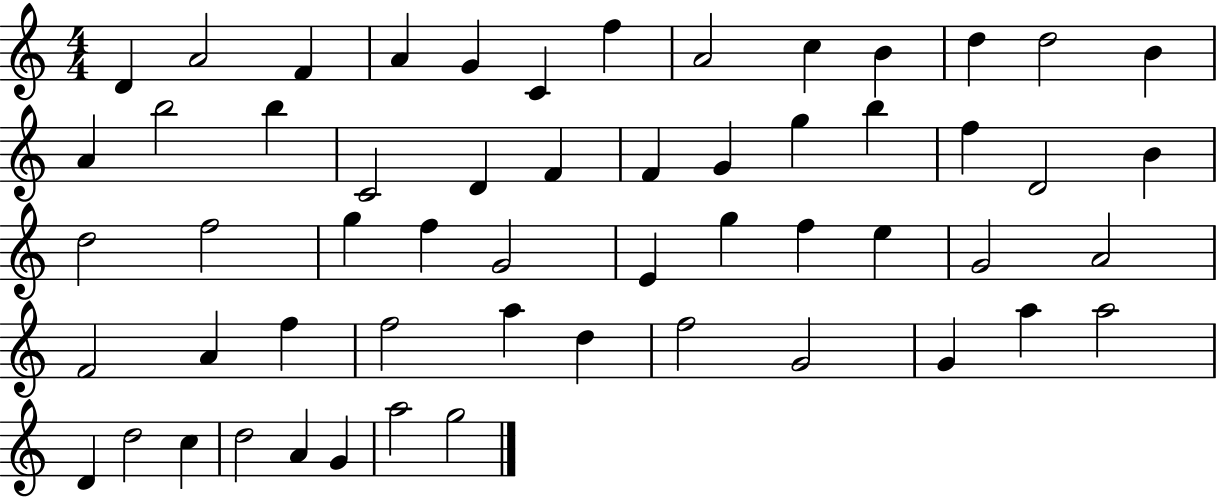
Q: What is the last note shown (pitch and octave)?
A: G5